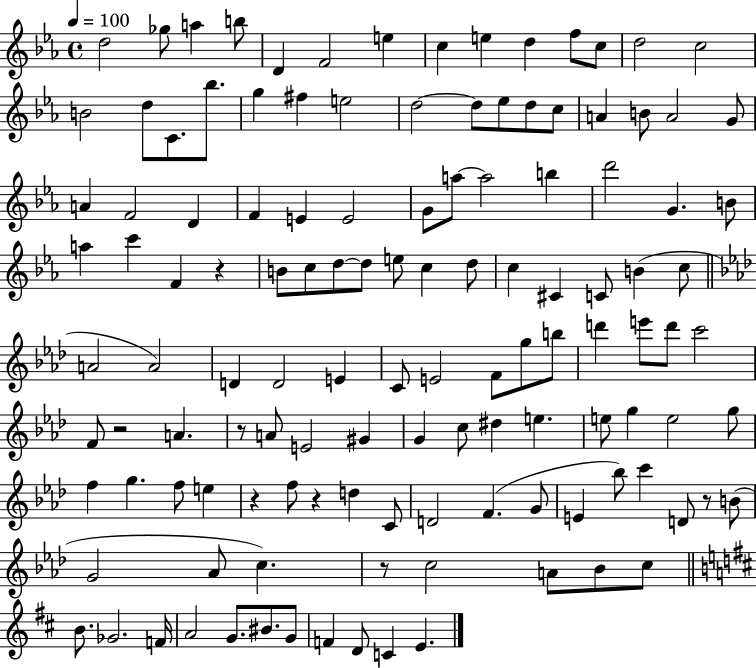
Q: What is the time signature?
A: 4/4